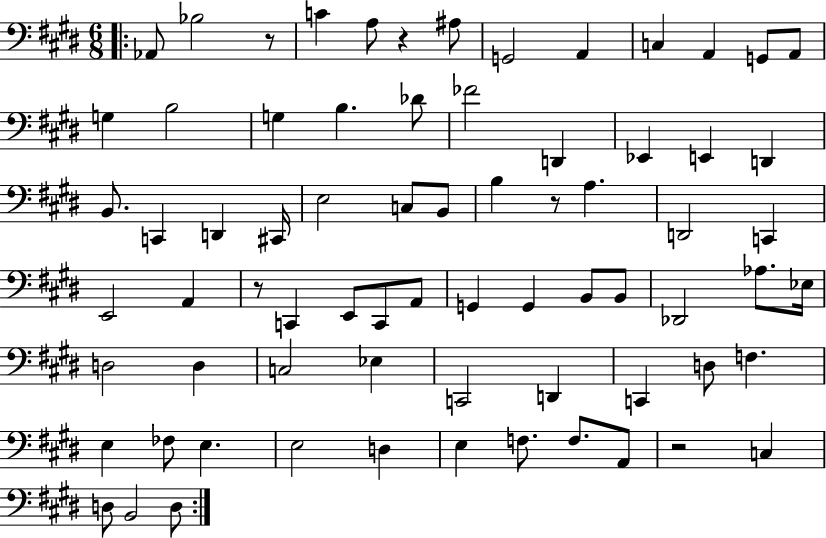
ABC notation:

X:1
T:
M:6/8
L:1/8
K:E clef=bass
|: _A,, _B,4 z | =C2 A, z2 ^A, | =G,,4 A,,2 | =C,2 A,,2 =G,, A,, |
=G,2 B,4 | =G,2 B,3 _D | _F4 =D,,2 | _E,,2 =E,,2 =D,,2 |
B,,3/2 =C,,2 =D,,2 ^C,,/2 | E,4 =C, B,, | B,2 z A,3 | =D,,4 =C,,2 |
E,,4 A,,2 | z =C,,2 E,, =C,, A,, | =G,,2 =G,,2 B,, B,, | _D,,4 _A,3/2 _E,/2 |
=D,4 =D,2 | =C,4 _E,2 | =C,,4 =D,,2 | =C,,2 =D, =F,3 |
E,2 _F, E,3 | E,4 =D,2 | E,2 =F,3/2 =F,3/2 A,, | z4 =C,2 |
=D, B,,4 =D, :|